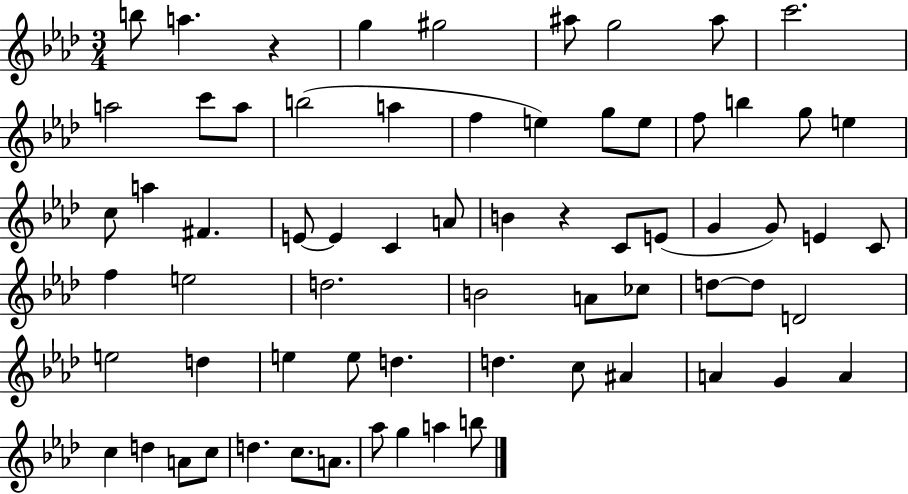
{
  \clef treble
  \numericTimeSignature
  \time 3/4
  \key aes \major
  b''8 a''4. r4 | g''4 gis''2 | ais''8 g''2 ais''8 | c'''2. | \break a''2 c'''8 a''8 | b''2( a''4 | f''4 e''4) g''8 e''8 | f''8 b''4 g''8 e''4 | \break c''8 a''4 fis'4. | e'8~ e'4 c'4 a'8 | b'4 r4 c'8 e'8( | g'4 g'8) e'4 c'8 | \break f''4 e''2 | d''2. | b'2 a'8 ces''8 | d''8~ d''8 d'2 | \break e''2 d''4 | e''4 e''8 d''4. | d''4. c''8 ais'4 | a'4 g'4 a'4 | \break c''4 d''4 a'8 c''8 | d''4. c''8. a'8. | aes''8 g''4 a''4 b''8 | \bar "|."
}